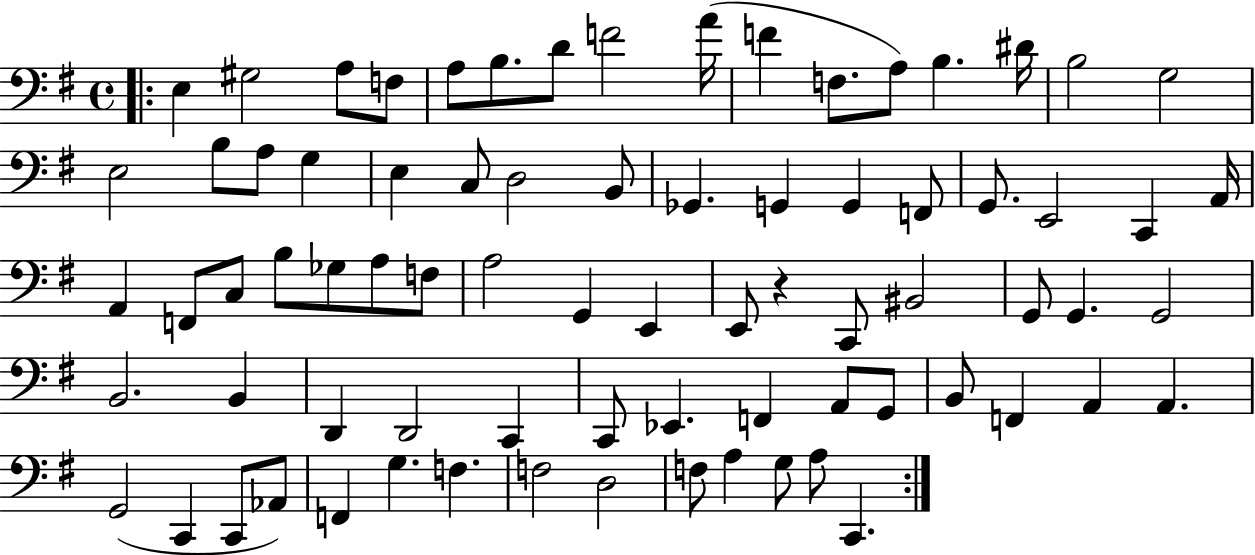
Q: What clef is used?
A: bass